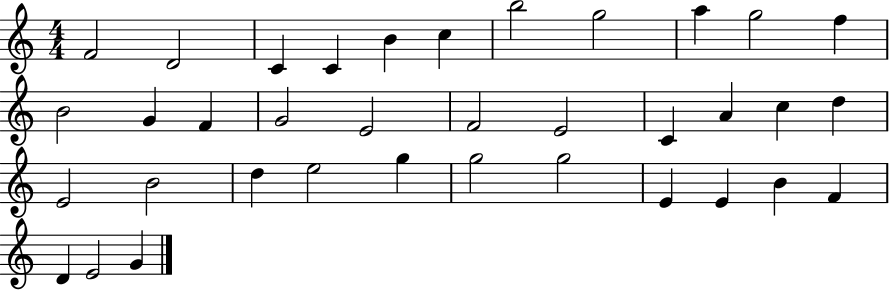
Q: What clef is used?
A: treble